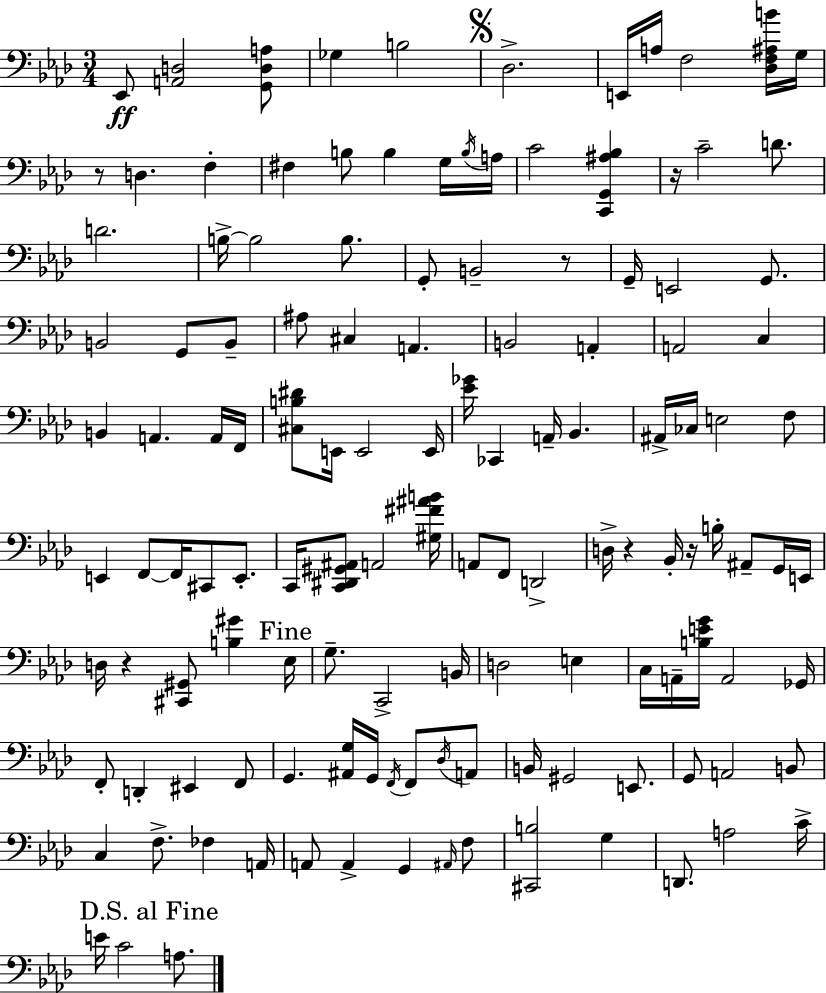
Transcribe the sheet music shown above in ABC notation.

X:1
T:
M:3/4
L:1/8
K:Ab clef=bass
!ff!E,, [=A,,=D,]4 [G,,=D,=A,] | _G,2 =B,4 !segno!| !accent!D,6 | =E,,/2 =A,/2 F,4 [D,F,^A,=B]/2 G,/2 |
z =D,3 .F,2 | ^F,2 =B, =B,2 G,/2 {/=B,/2} =A,/2 | C4 [C,,G,,^A,B,]2 | z/2 !tenuto!C4 =D3/2 |
=D6 | !accent!=B,/2- =B,4 =B,3/2 | .G,, !tenuto!=B,,4 z | !tenuto!G,,/2 =E,,4 G,,3/2 |
=B,,4 G,, !tenuto!=B,, | ^A, ^C,2 =A,,3 | =B,,4 .=A,,2 | =A,,4 C,2 |
=B,,2 =A,,3 =A,,/2 F,,/2 | [^C,=B,^D] =E,,/2 =E,,4 =E,,/2 | [E_G]/2 _C,,2 !tenuto!=A,,/2 B,,3 | !accent!^A,,/2 _C,/2 =E,4 F, |
=E,,2 F,,- F,,/2 ^C,, .=E,,3/2 | C,,/2 [C,,^D,,^G,,^A,,] =A,,4 [^G,^F^A=B]/2 | =A,, F,, !accent!=D,,4 | !accent!=D,/2 z2 .B,,/2 z/2 .=B,/2 !tenuto!^A,, G,,/2 =E,,/2 |
=D,/2 z2 [^C,,^G,,] [=B,^G]2 E,/2 "^Fine"| !tenuto!G,3/2 !accent!C,,4 =B,,/2 | =D,4 =E,2 | C,/2 !tenuto!=A,,/2 [=B,=EG]/2 =A,,4 _G,,/2 |
.F,, .=D,,2 ^E,,2 F,, | G,,3 [^A,,G,]/2 G,,/2 {/F,,/2} F,, {/D,/2} =A,, | =B,,/2 ^G,,4 =E,,3/2 | G,, =A,,4 =B,, |
C,2 !accent!F,3/2 _F,2 =A,,/2 | =A,, !accent!=A,,2 G,,2 {^A,,/2} F, | [^C,,=B,]4 G,2 | =D,,3/2 =A,4 !accent!C/2 |
=E/2 C4 =A,3/2 "^D.S. al Fine"|]